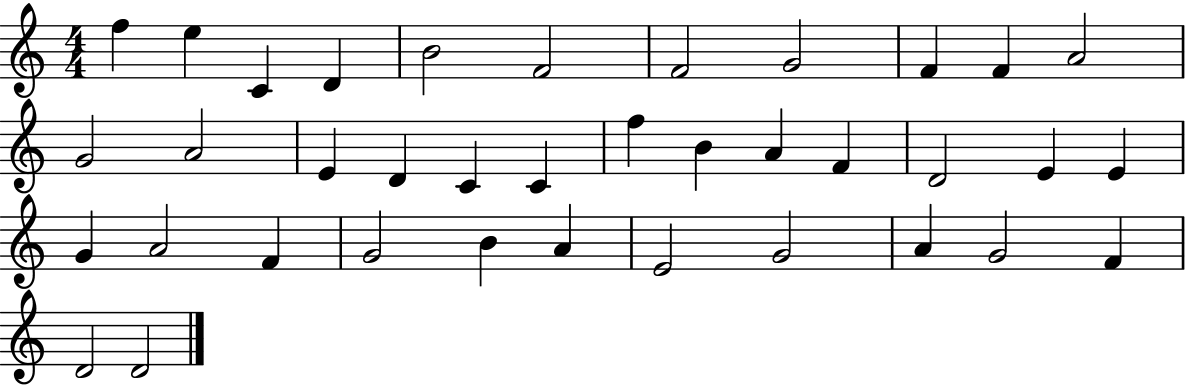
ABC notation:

X:1
T:
M:4/4
L:1/8
K:C
f2 e2 C2 D2 | B4 F4 | F4 G4 | F2 F2 A4 |
G4 A4 | E2 D2 C2 C2 | f2 B2 A2 F2 | D4 E2 E2 |
G2 A4 F2 | G4 B2 A2 | E4 G4 | A2 G4 F2 |
D4 D4 |]